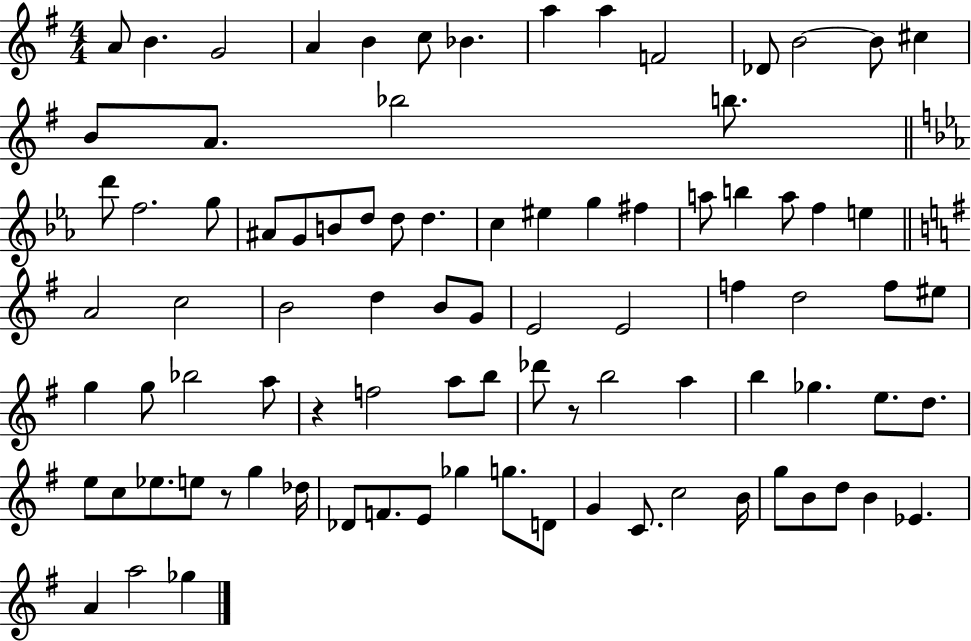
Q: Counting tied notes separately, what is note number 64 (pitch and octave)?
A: C5